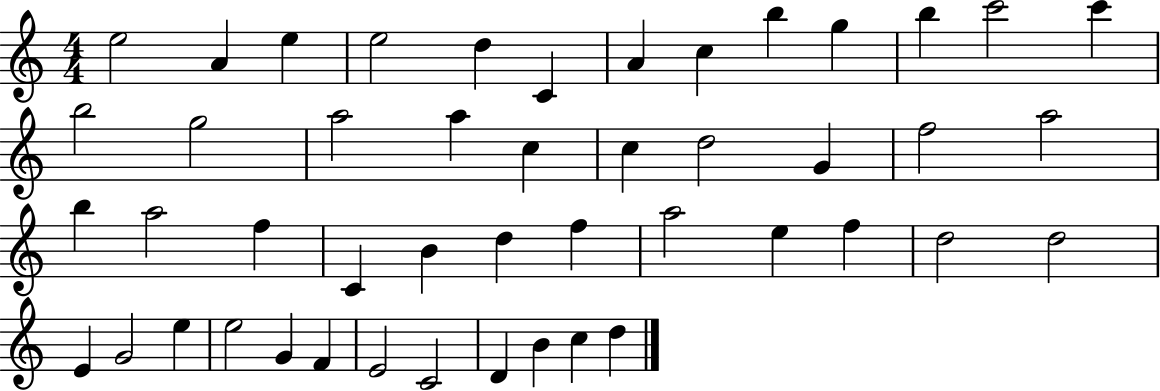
{
  \clef treble
  \numericTimeSignature
  \time 4/4
  \key c \major
  e''2 a'4 e''4 | e''2 d''4 c'4 | a'4 c''4 b''4 g''4 | b''4 c'''2 c'''4 | \break b''2 g''2 | a''2 a''4 c''4 | c''4 d''2 g'4 | f''2 a''2 | \break b''4 a''2 f''4 | c'4 b'4 d''4 f''4 | a''2 e''4 f''4 | d''2 d''2 | \break e'4 g'2 e''4 | e''2 g'4 f'4 | e'2 c'2 | d'4 b'4 c''4 d''4 | \break \bar "|."
}